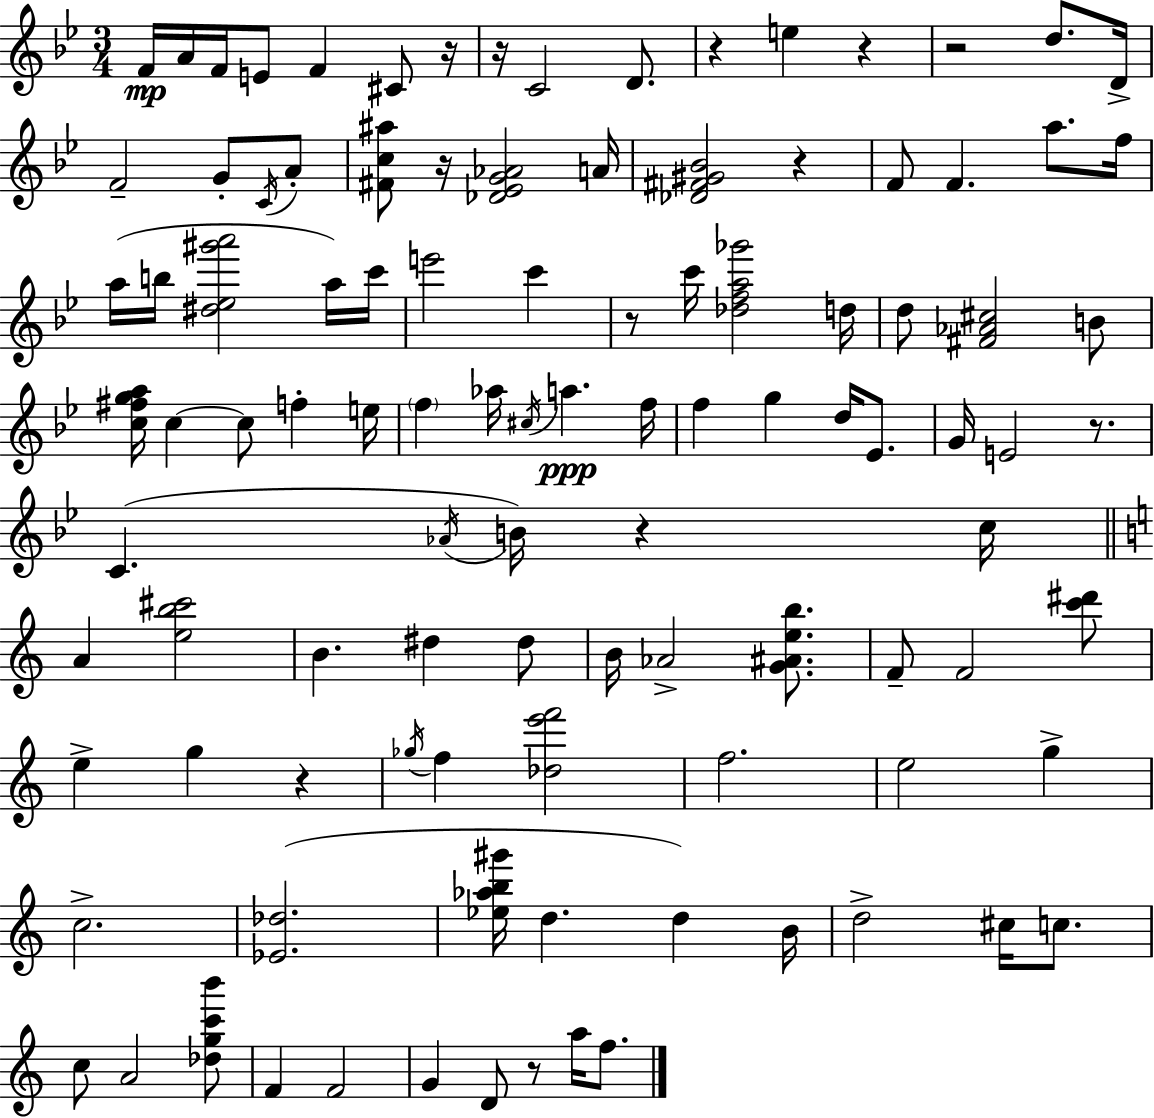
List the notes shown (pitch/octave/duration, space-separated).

F4/s A4/s F4/s E4/e F4/q C#4/e R/s R/s C4/h D4/e. R/q E5/q R/q R/h D5/e. D4/s F4/h G4/e {C4/s} A4/e [F#4,C5,A#5]/e R/s [Db4,Eb4,G4,Ab4]/h A4/s [Db4,F#4,G#4,Bb4]/h R/q F4/e F4/q. A5/e. F5/s A5/s B5/s [D#5,Eb5,G#6,A6]/h A5/s C6/s E6/h C6/q R/e C6/s [Db5,F5,A5,Gb6]/h D5/s D5/e [F#4,Ab4,C#5]/h B4/e [C5,F#5,G5,A5]/s C5/q C5/e F5/q E5/s F5/q Ab5/s {C#5/s} A5/q. F5/s F5/q G5/q D5/s Eb4/e. G4/s E4/h R/e. C4/q. {Ab4/s} B4/s R/q C5/s A4/q [E5,B5,C#6]/h B4/q. D#5/q D#5/e B4/s Ab4/h [G4,A#4,E5,B5]/e. F4/e F4/h [C6,D#6]/e E5/q G5/q R/q {Gb5/s} F5/q [Db5,E6,F6]/h F5/h. E5/h G5/q C5/h. [Eb4,Db5]/h. [Eb5,Ab5,B5,G#6]/s D5/q. D5/q B4/s D5/h C#5/s C5/e. C5/e A4/h [Db5,G5,C6,B6]/e F4/q F4/h G4/q D4/e R/e A5/s F5/e.